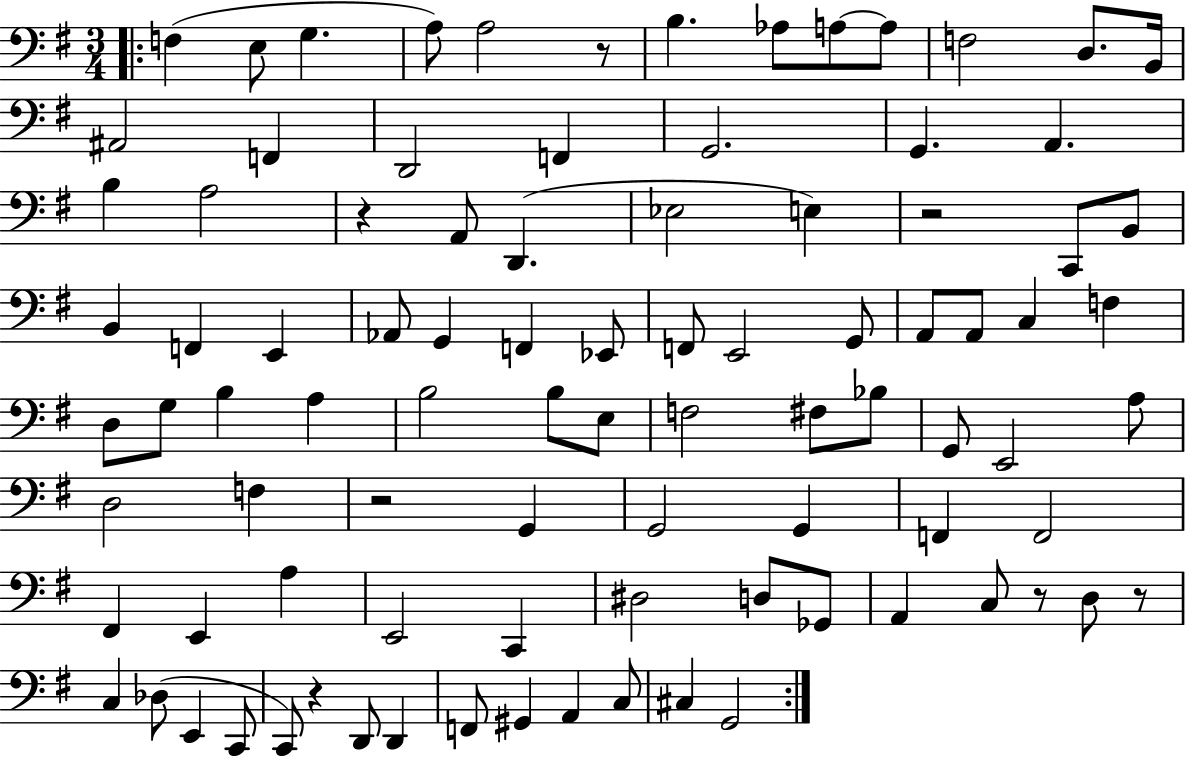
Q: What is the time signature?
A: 3/4